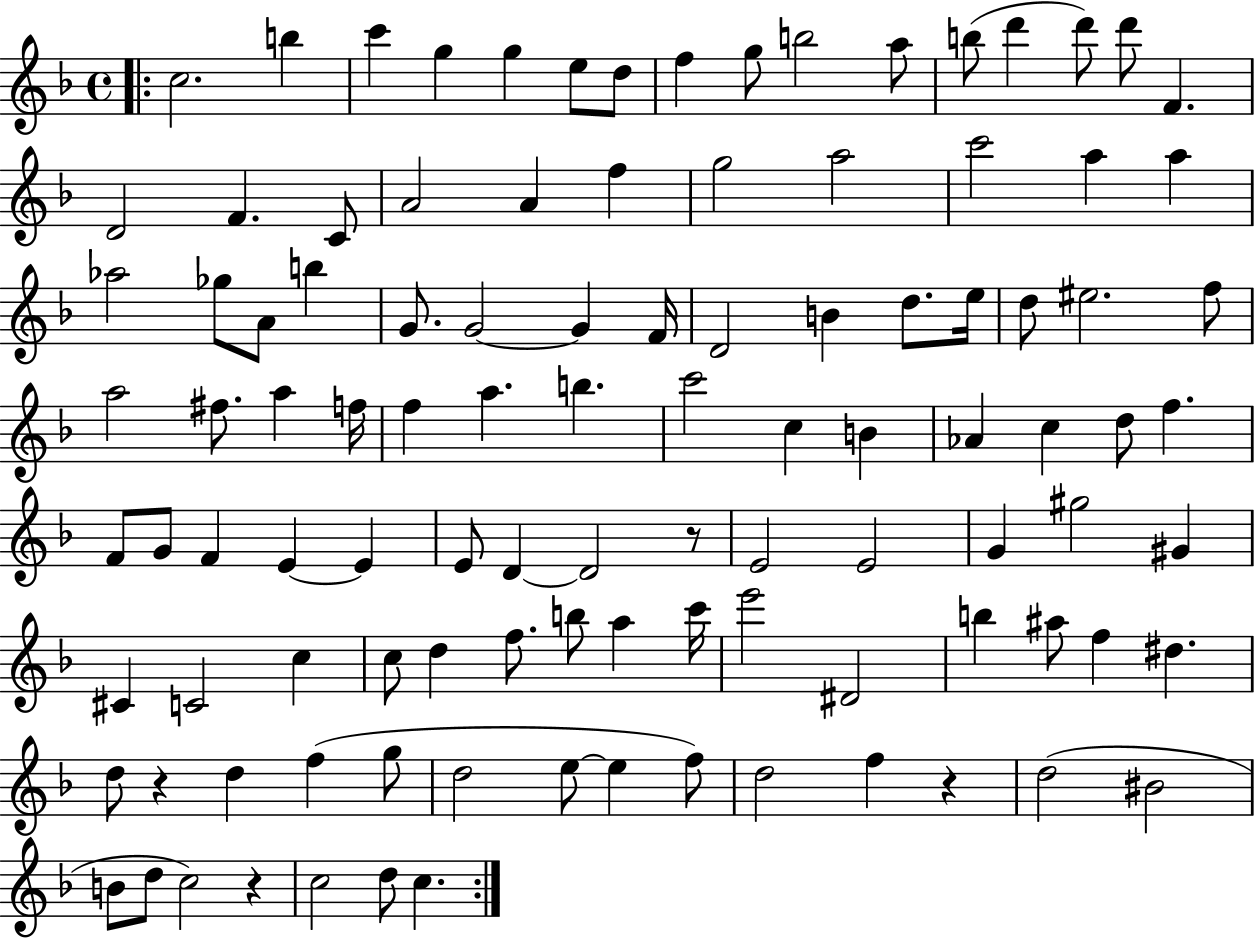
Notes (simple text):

C5/h. B5/q C6/q G5/q G5/q E5/e D5/e F5/q G5/e B5/h A5/e B5/e D6/q D6/e D6/e F4/q. D4/h F4/q. C4/e A4/h A4/q F5/q G5/h A5/h C6/h A5/q A5/q Ab5/h Gb5/e A4/e B5/q G4/e. G4/h G4/q F4/s D4/h B4/q D5/e. E5/s D5/e E#5/h. F5/e A5/h F#5/e. A5/q F5/s F5/q A5/q. B5/q. C6/h C5/q B4/q Ab4/q C5/q D5/e F5/q. F4/e G4/e F4/q E4/q E4/q E4/e D4/q D4/h R/e E4/h E4/h G4/q G#5/h G#4/q C#4/q C4/h C5/q C5/e D5/q F5/e. B5/e A5/q C6/s E6/h D#4/h B5/q A#5/e F5/q D#5/q. D5/e R/q D5/q F5/q G5/e D5/h E5/e E5/q F5/e D5/h F5/q R/q D5/h B#4/h B4/e D5/e C5/h R/q C5/h D5/e C5/q.